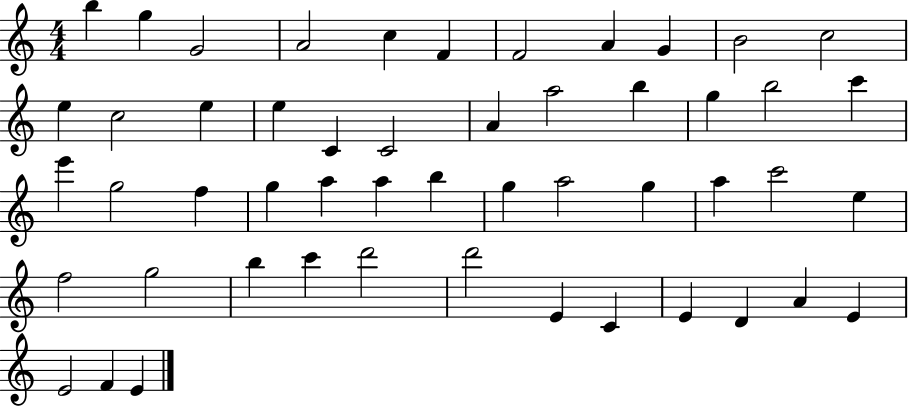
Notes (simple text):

B5/q G5/q G4/h A4/h C5/q F4/q F4/h A4/q G4/q B4/h C5/h E5/q C5/h E5/q E5/q C4/q C4/h A4/q A5/h B5/q G5/q B5/h C6/q E6/q G5/h F5/q G5/q A5/q A5/q B5/q G5/q A5/h G5/q A5/q C6/h E5/q F5/h G5/h B5/q C6/q D6/h D6/h E4/q C4/q E4/q D4/q A4/q E4/q E4/h F4/q E4/q